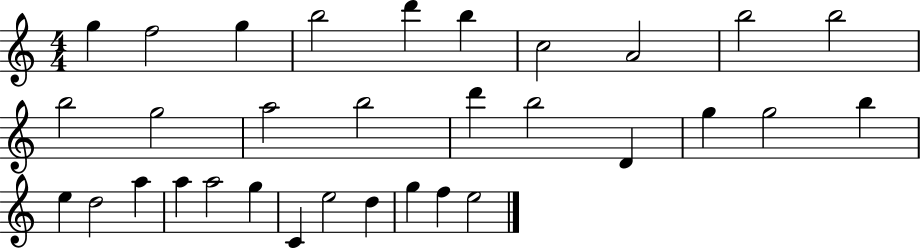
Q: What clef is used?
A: treble